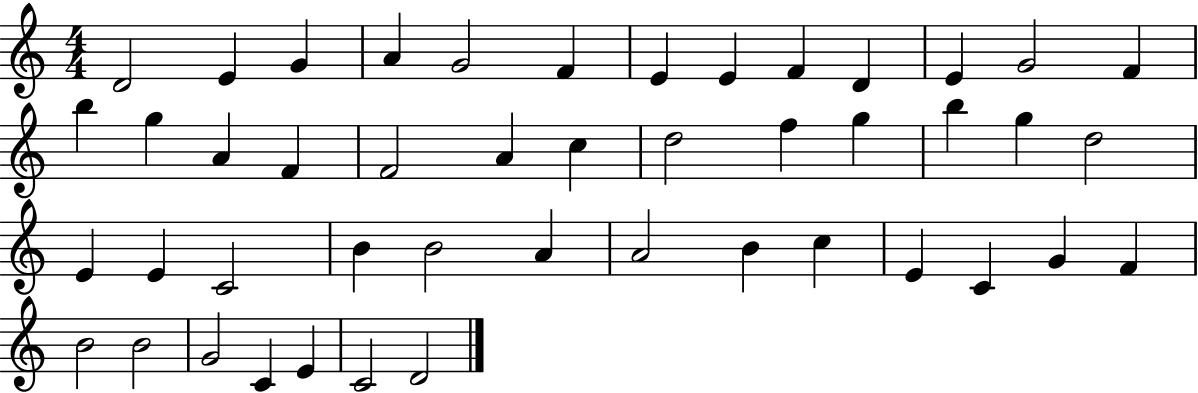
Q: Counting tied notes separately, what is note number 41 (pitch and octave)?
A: B4